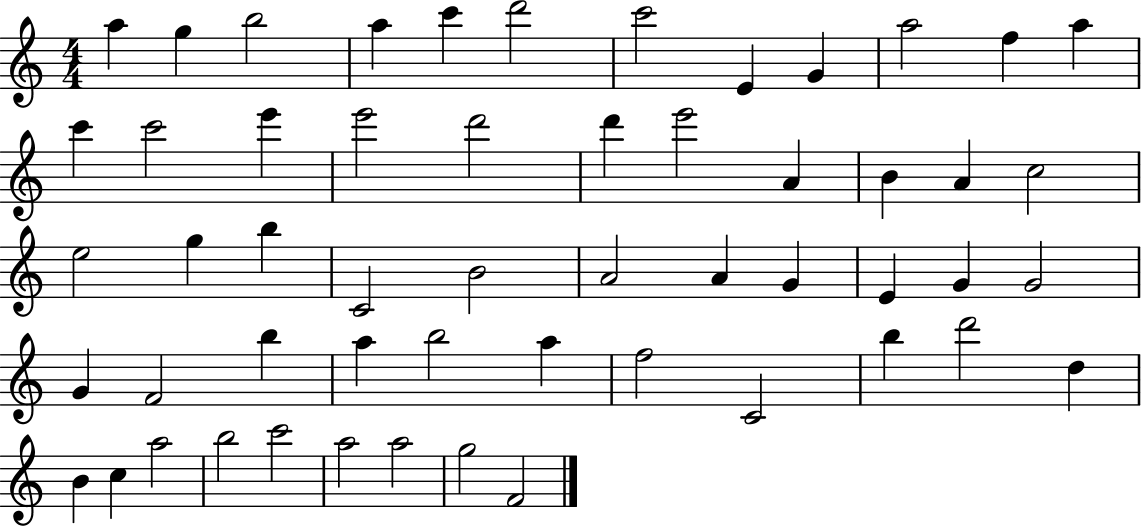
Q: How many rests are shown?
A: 0